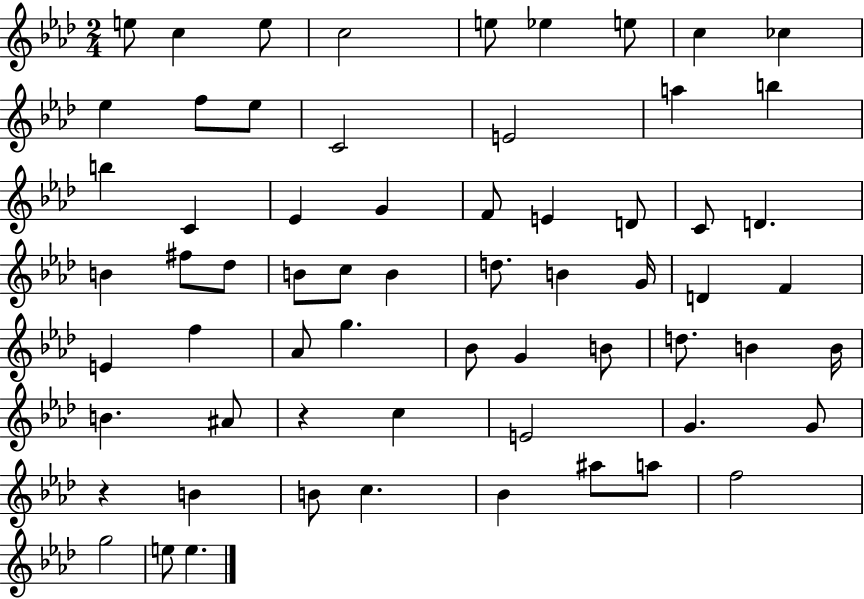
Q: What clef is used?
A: treble